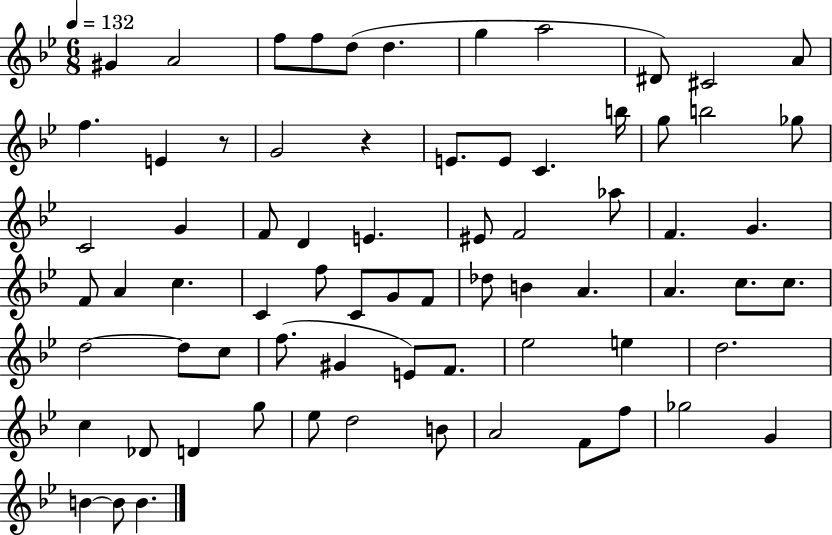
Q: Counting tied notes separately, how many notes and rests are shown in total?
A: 72